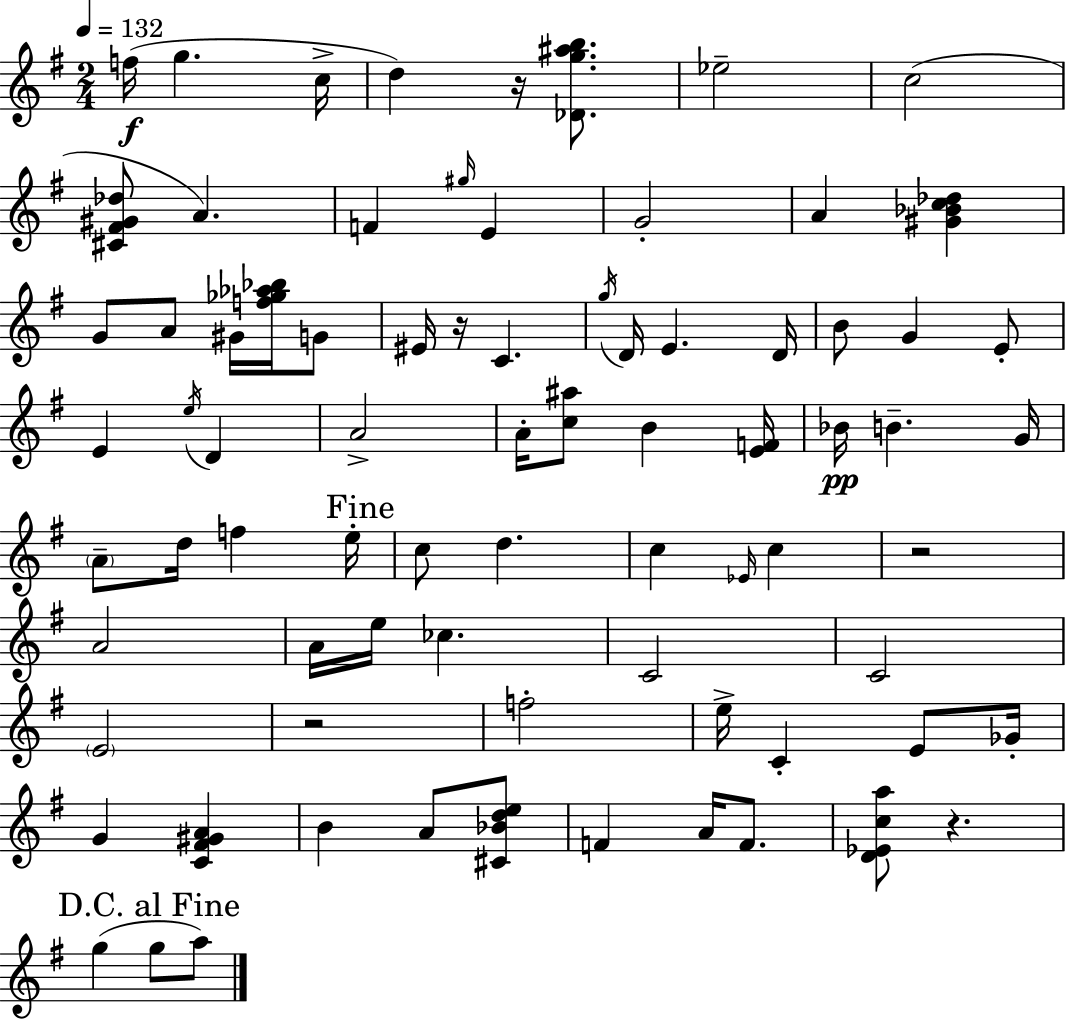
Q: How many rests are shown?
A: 5